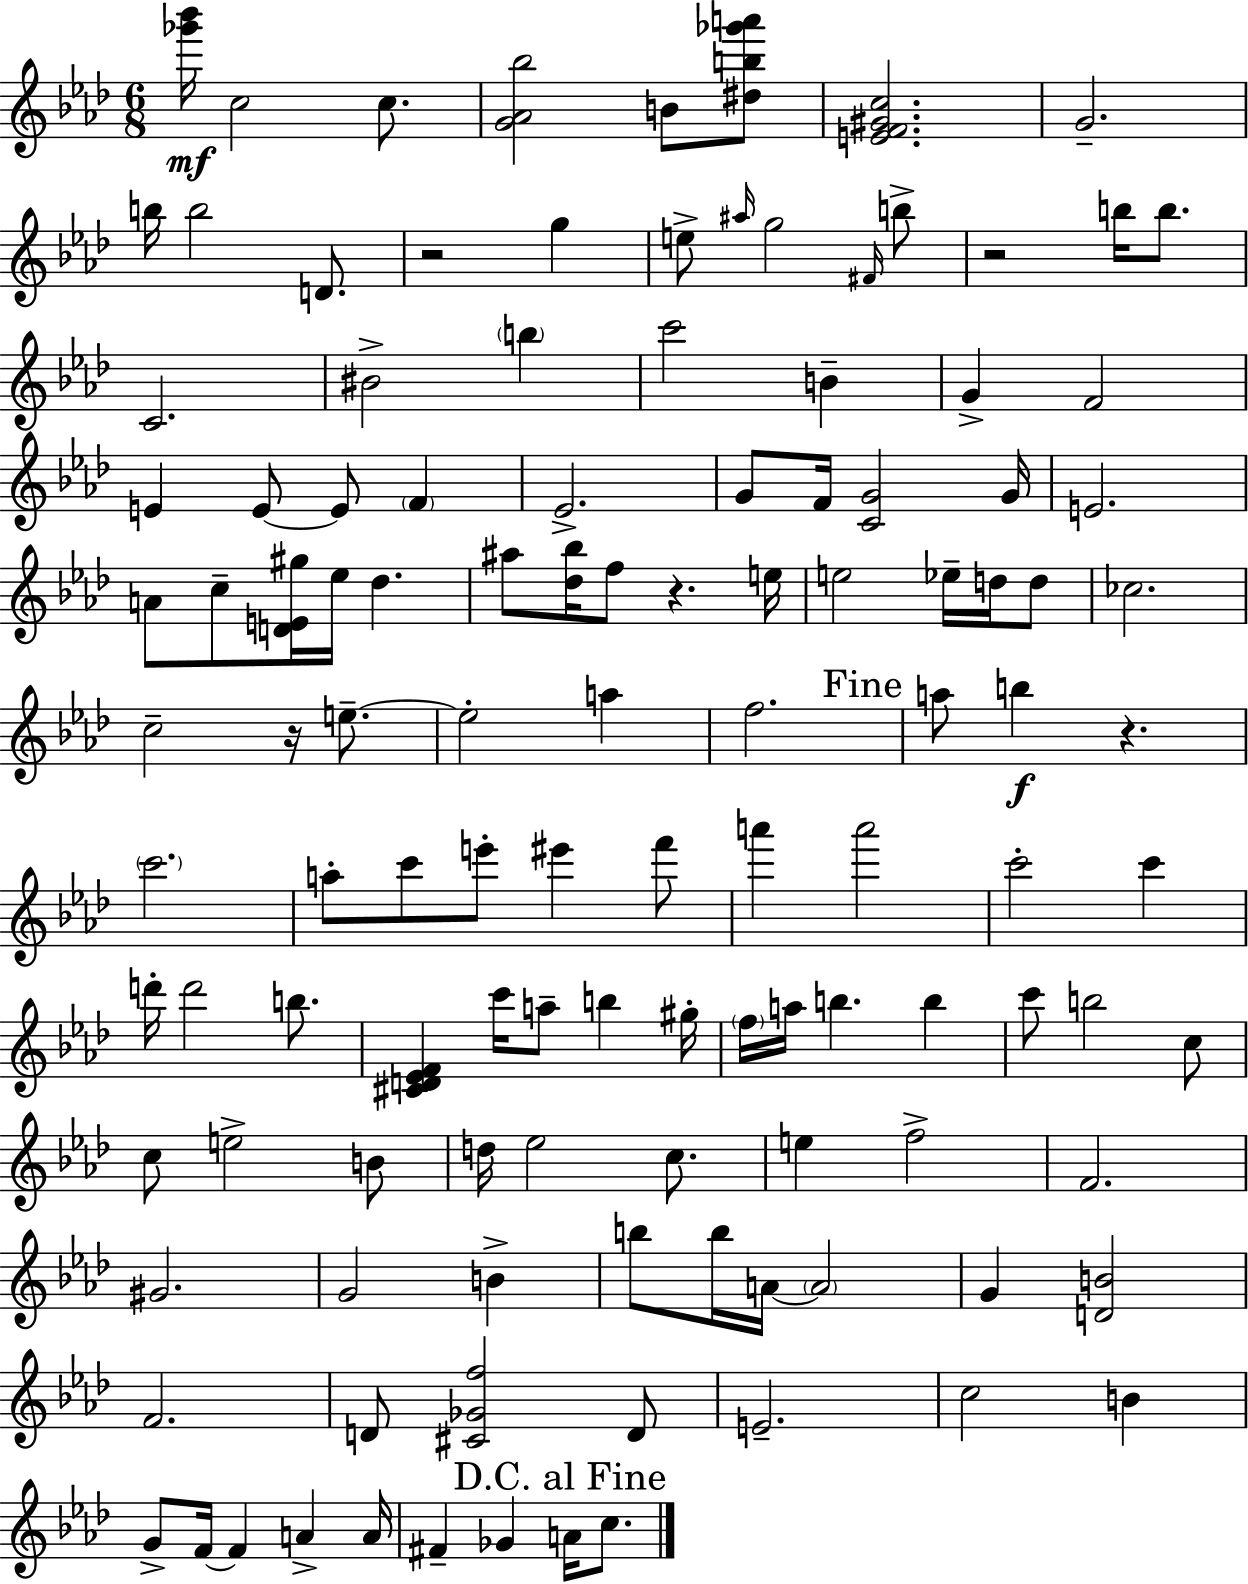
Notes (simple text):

[Gb6,Bb6]/s C5/h C5/e. [G4,Ab4,Bb5]/h B4/e [D#5,B5,Gb6,A6]/e [E4,F4,G#4,C5]/h. G4/h. B5/s B5/h D4/e. R/h G5/q E5/e {A#5/s} G5/h {F#4/s} B5/e R/h B5/s B5/e. C4/h. B#4/h B5/q C6/h B4/q G4/q F4/h E4/q E4/e E4/e F4/q Eb4/h. G4/e F4/s [C4,G4]/h G4/s E4/h. A4/e C5/e [D4,E4,G#5]/s Eb5/s Db5/q. A#5/e [Db5,Bb5]/s F5/e R/q. E5/s E5/h Eb5/s D5/s D5/e Cb5/h. C5/h R/s E5/e. E5/h A5/q F5/h. A5/e B5/q R/q. C6/h. A5/e C6/e E6/e E#6/q F6/e A6/q A6/h C6/h C6/q D6/s D6/h B5/e. [C#4,D4,Eb4,F4]/q C6/s A5/e B5/q G#5/s F5/s A5/s B5/q. B5/q C6/e B5/h C5/e C5/e E5/h B4/e D5/s Eb5/h C5/e. E5/q F5/h F4/h. G#4/h. G4/h B4/q B5/e B5/s A4/s A4/h G4/q [D4,B4]/h F4/h. D4/e [C#4,Gb4,F5]/h D4/e E4/h. C5/h B4/q G4/e F4/s F4/q A4/q A4/s F#4/q Gb4/q A4/s C5/e.